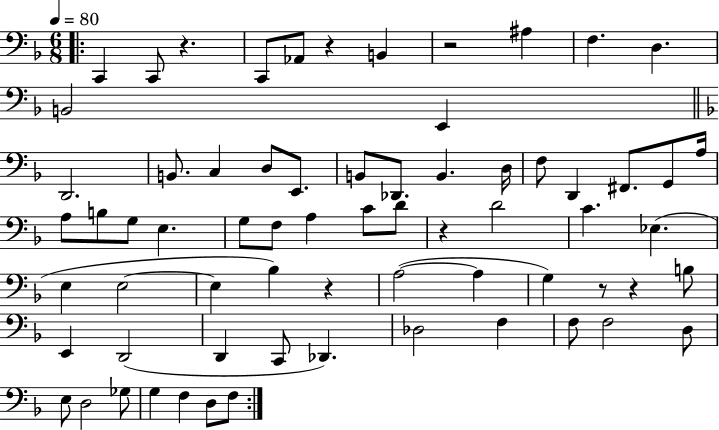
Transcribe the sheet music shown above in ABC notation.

X:1
T:
M:6/8
L:1/8
Q:1/4=80
K:F clef=bass
|: C,,2 C,, z3 | C,, _A,, z2 =B,,2 | z4 ^A,2 | F,3 D,3 |
=B,,4 E,,2 ||
K:F clef=bass
D,,6 | =B,,3/2 C,2 D, E,,3/2 | =B,, _D,,3/2 =B,,3 =D,/2 | F, D,,2 ^F,,3/2 G,, A,/2 |
A, =B, G, E,3 | G, F, A,2 C D | z2 D4 | C3 (_E,3 |
E,2 E,4- | E,2 B,2) z2 | (A,4- A,2 | G,2) z z2 =B, |
E,,2 (D,,4 | D,,2 C,, _D,,3) | _D,4 F,2 | F, F,4 D, |
E, D,4 _G, | G,2 F,2 D, F, :|